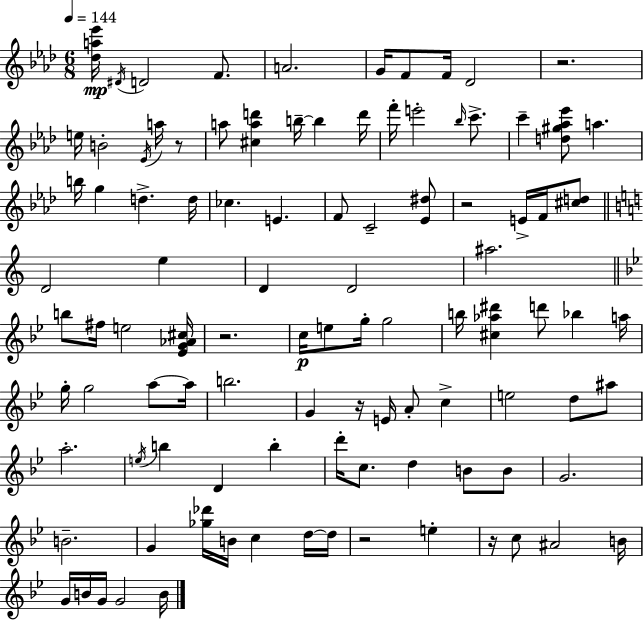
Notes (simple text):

[Db5,A5,Eb6]/s {D#4/s} D4/h F4/e. A4/h. G4/s F4/e F4/s Db4/h R/h. E5/s B4/h {Eb4/s} A5/s R/e A5/e [C#5,A5,D6]/q B5/s B5/q D6/s F6/s E6/h {Bb5/s} C6/e. C6/q [D5,G#5,Ab5,Eb6]/e A5/q. B5/s G5/q D5/q. D5/s Cb5/q. E4/q. F4/e C4/h [Eb4,D#5]/e R/h E4/s F4/s [C#5,D5]/e D4/h E5/q D4/q D4/h A#5/h. B5/e F#5/s E5/h [Eb4,G4,Ab4,C#5]/s R/h. C5/s E5/e G5/s G5/h B5/s [C#5,Ab5,D#6]/q D6/e Bb5/q A5/s G5/s G5/h A5/e A5/s B5/h. G4/q R/s E4/s A4/e C5/q E5/h D5/e A#5/e A5/h. {E5/s} B5/q D4/q B5/q D6/s C5/e. D5/q B4/e B4/e G4/h. B4/h. G4/q [Gb5,Db6]/s B4/s C5/q D5/s D5/s R/h E5/q R/s C5/e A#4/h B4/s G4/s B4/s G4/s G4/h B4/s